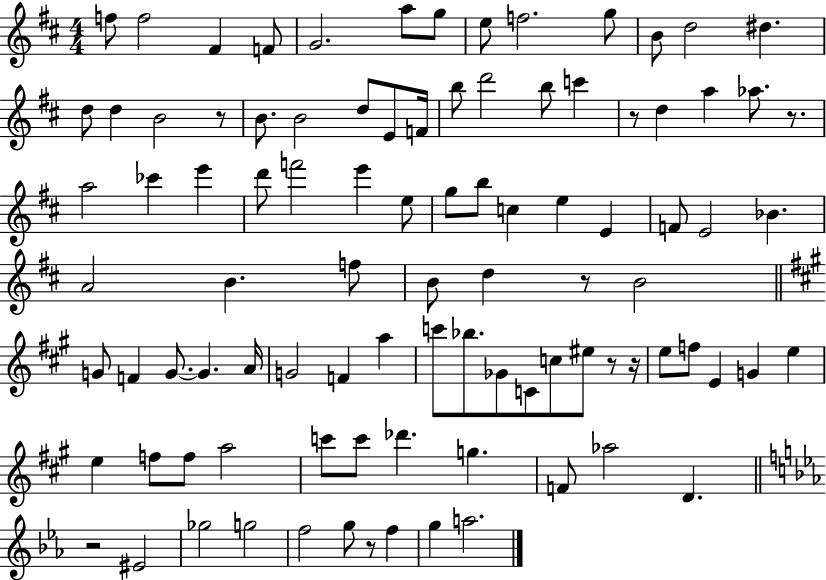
{
  \clef treble
  \numericTimeSignature
  \time 4/4
  \key d \major
  f''8 f''2 fis'4 f'8 | g'2. a''8 g''8 | e''8 f''2. g''8 | b'8 d''2 dis''4. | \break d''8 d''4 b'2 r8 | b'8. b'2 d''8 e'8 f'16 | b''8 d'''2 b''8 c'''4 | r8 d''4 a''4 aes''8. r8. | \break a''2 ces'''4 e'''4 | d'''8 f'''2 e'''4 e''8 | g''8 b''8 c''4 e''4 e'4 | f'8 e'2 bes'4. | \break a'2 b'4. f''8 | b'8 d''4 r8 b'2 | \bar "||" \break \key a \major g'8 f'4 g'8.~ g'4. a'16 | g'2 f'4 a''4 | c'''8 bes''8. ges'8 c'8 c''8 eis''8 r8 r16 | e''8 f''8 e'4 g'4 e''4 | \break e''4 f''8 f''8 a''2 | c'''8 c'''8 des'''4. g''4. | f'8 aes''2 d'4. | \bar "||" \break \key c \minor r2 eis'2 | ges''2 g''2 | f''2 g''8 r8 f''4 | g''4 a''2. | \break \bar "|."
}